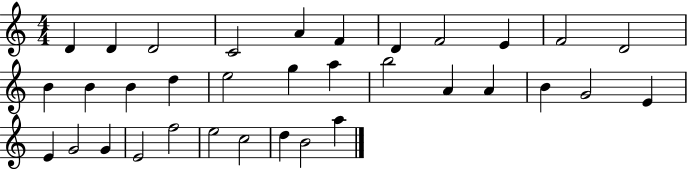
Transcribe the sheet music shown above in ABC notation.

X:1
T:
M:4/4
L:1/8
K:C
D2 D2 D4 | C4 A2 F2 | D2 F4 E2 | F4 D4 |
B2 B2 B2 d2 | e4 g2 a2 | b4 A2 A2 | B2 G4 E2 |
E2 G4 G2 | E4 f4 | e4 c4 | d2 B4 a2 |]